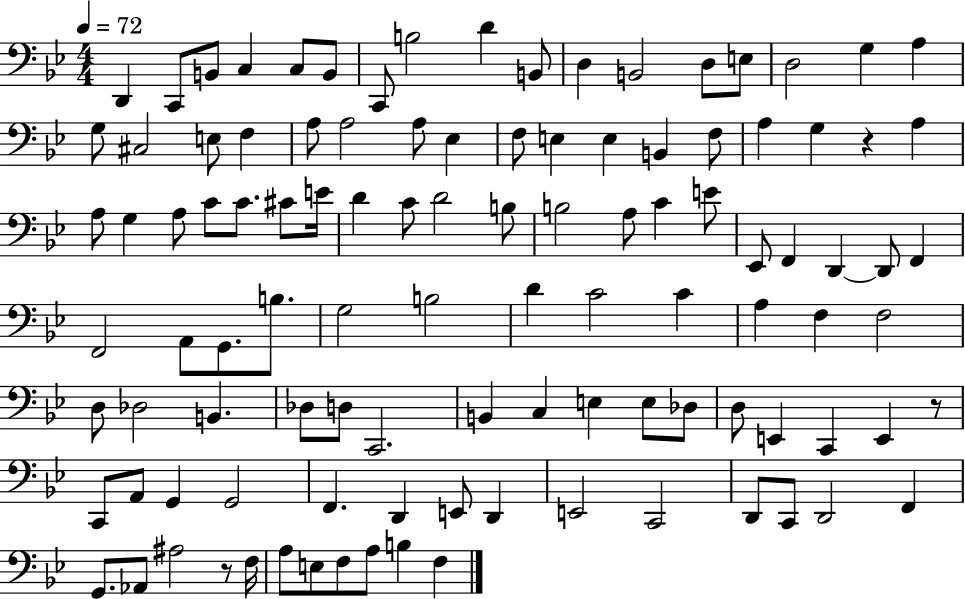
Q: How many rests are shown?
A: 3